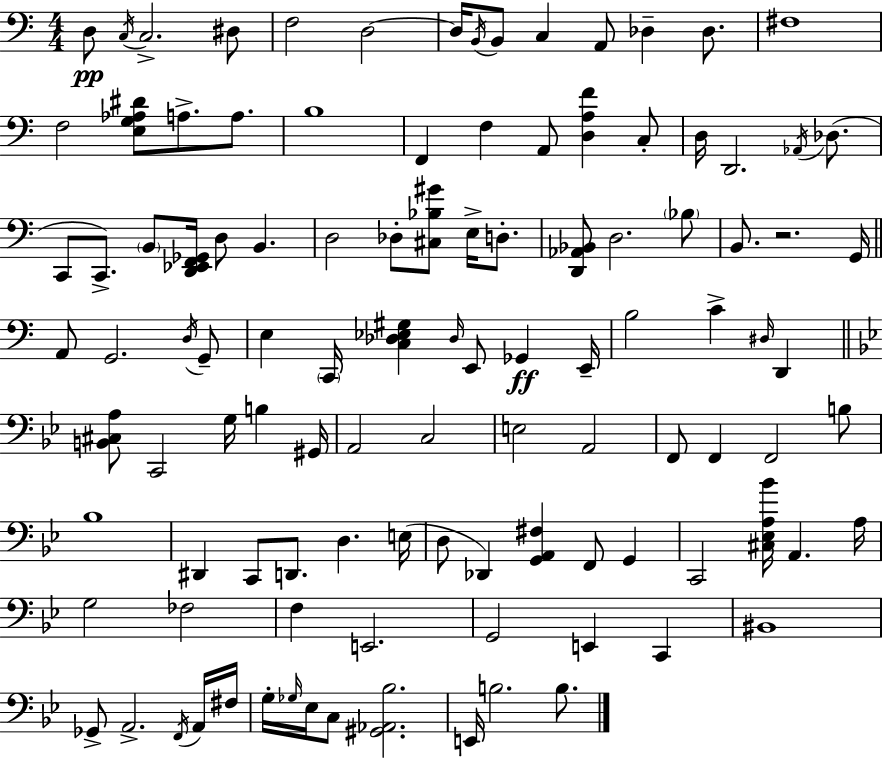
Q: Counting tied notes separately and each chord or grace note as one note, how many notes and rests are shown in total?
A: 109